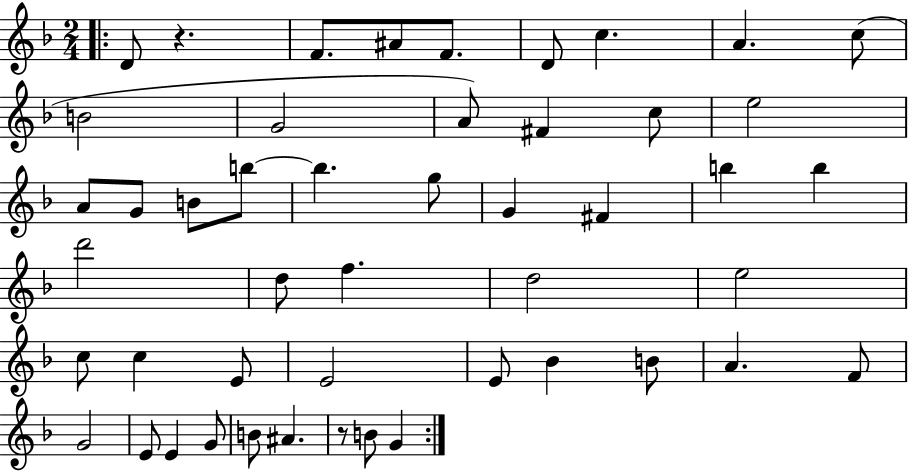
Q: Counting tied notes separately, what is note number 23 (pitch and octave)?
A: B5